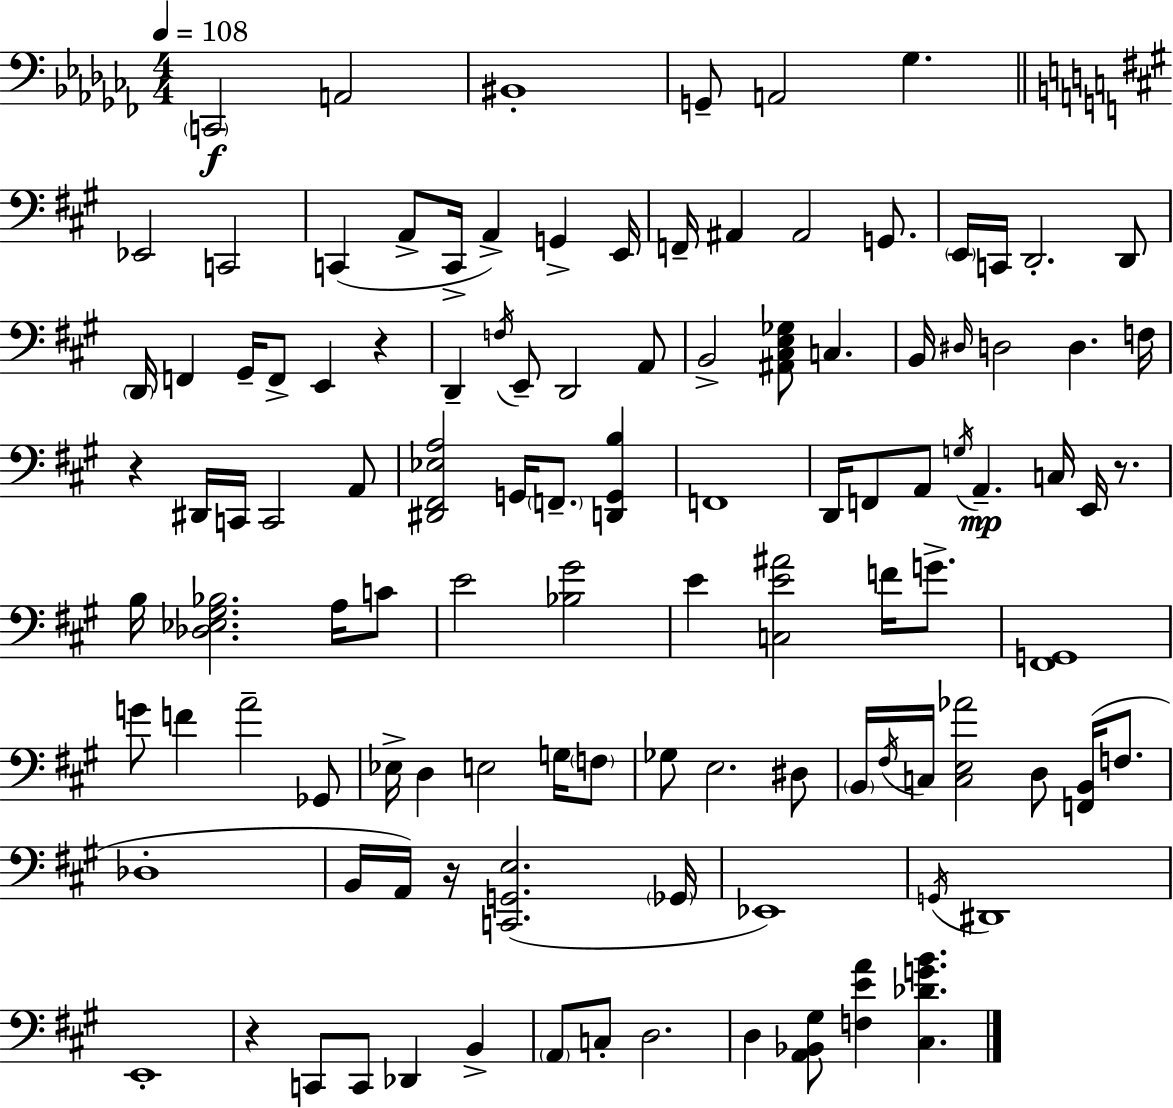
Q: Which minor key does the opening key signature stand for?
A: Ab minor